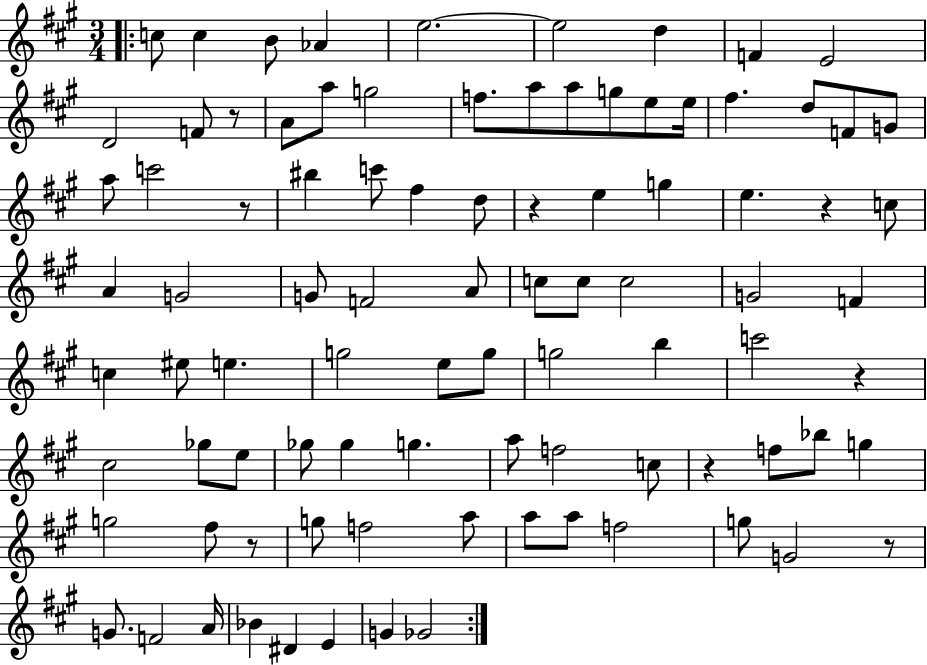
{
  \clef treble
  \numericTimeSignature
  \time 3/4
  \key a \major
  \repeat volta 2 { \bar ".|:" c''8 c''4 b'8 aes'4 | e''2.~ | e''2 d''4 | f'4 e'2 | \break d'2 f'8 r8 | a'8 a''8 g''2 | f''8. a''8 a''8 g''8 e''8 e''16 | fis''4. d''8 f'8 g'8 | \break a''8 c'''2 r8 | bis''4 c'''8 fis''4 d''8 | r4 e''4 g''4 | e''4. r4 c''8 | \break a'4 g'2 | g'8 f'2 a'8 | c''8 c''8 c''2 | g'2 f'4 | \break c''4 eis''8 e''4. | g''2 e''8 g''8 | g''2 b''4 | c'''2 r4 | \break cis''2 ges''8 e''8 | ges''8 ges''4 g''4. | a''8 f''2 c''8 | r4 f''8 bes''8 g''4 | \break g''2 fis''8 r8 | g''8 f''2 a''8 | a''8 a''8 f''2 | g''8 g'2 r8 | \break g'8. f'2 a'16 | bes'4 dis'4 e'4 | g'4 ges'2 | }
}